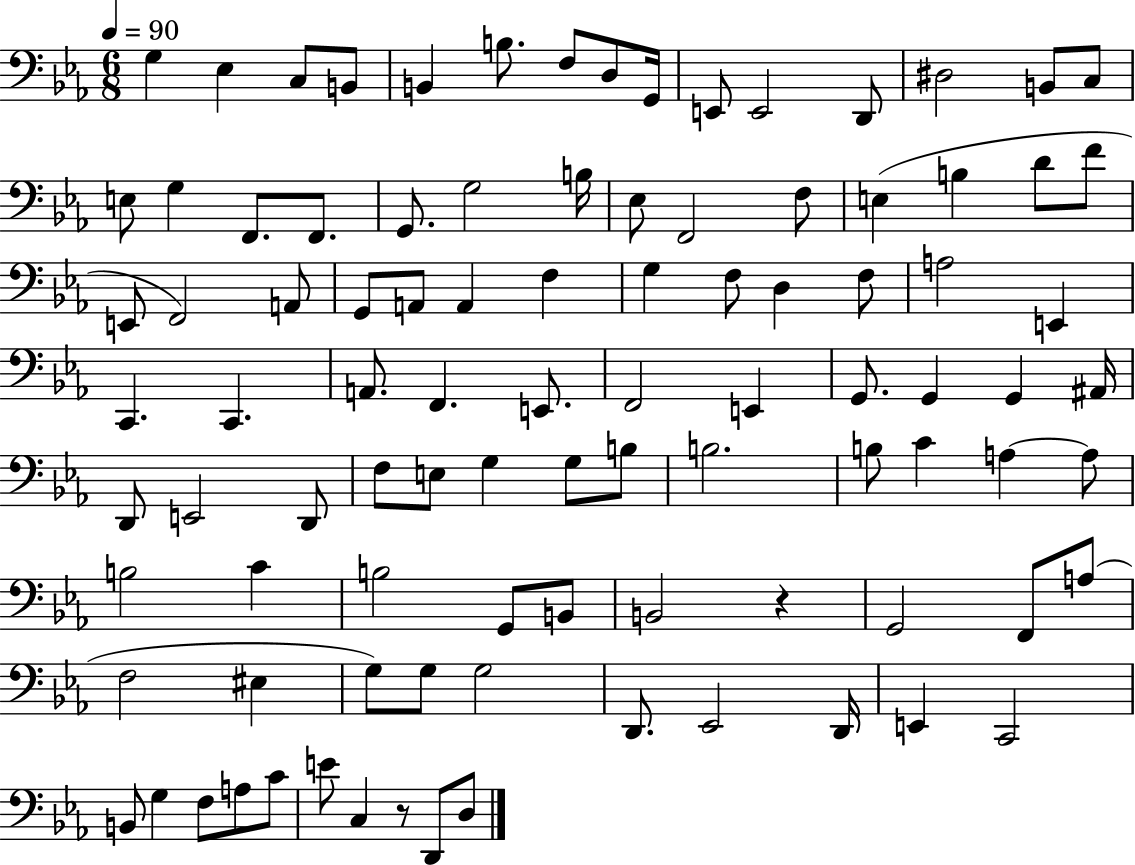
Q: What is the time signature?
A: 6/8